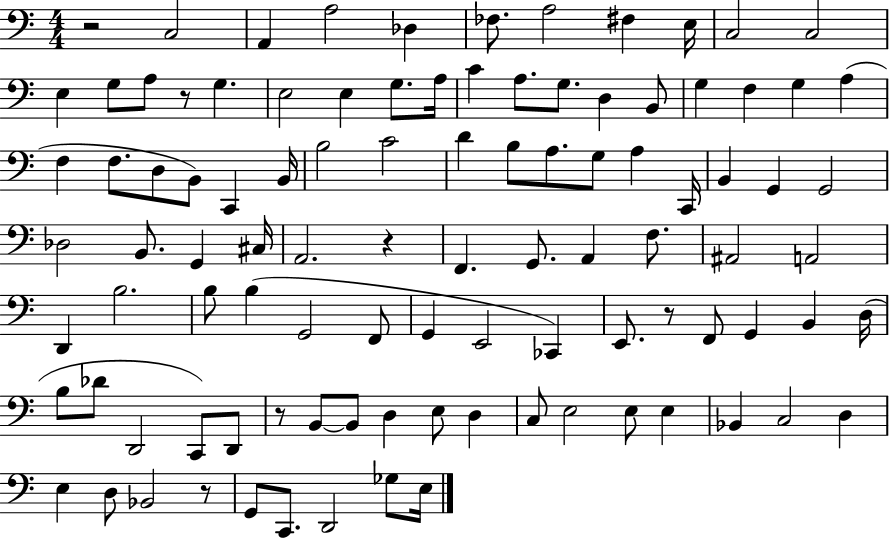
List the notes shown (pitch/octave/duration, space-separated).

R/h C3/h A2/q A3/h Db3/q Fb3/e. A3/h F#3/q E3/s C3/h C3/h E3/q G3/e A3/e R/e G3/q. E3/h E3/q G3/e. A3/s C4/q A3/e. G3/e. D3/q B2/e G3/q F3/q G3/q A3/q F3/q F3/e. D3/e B2/e C2/q B2/s B3/h C4/h D4/q B3/e A3/e. G3/e A3/q C2/s B2/q G2/q G2/h Db3/h B2/e. G2/q C#3/s A2/h. R/q F2/q. G2/e. A2/q F3/e. A#2/h A2/h D2/q B3/h. B3/e B3/q G2/h F2/e G2/q E2/h Cb2/q E2/e. R/e F2/e G2/q B2/q D3/s B3/e Db4/e D2/h C2/e D2/e R/e B2/e B2/e D3/q E3/e D3/q C3/e E3/h E3/e E3/q Bb2/q C3/h D3/q E3/q D3/e Bb2/h R/e G2/e C2/e. D2/h Gb3/e E3/s